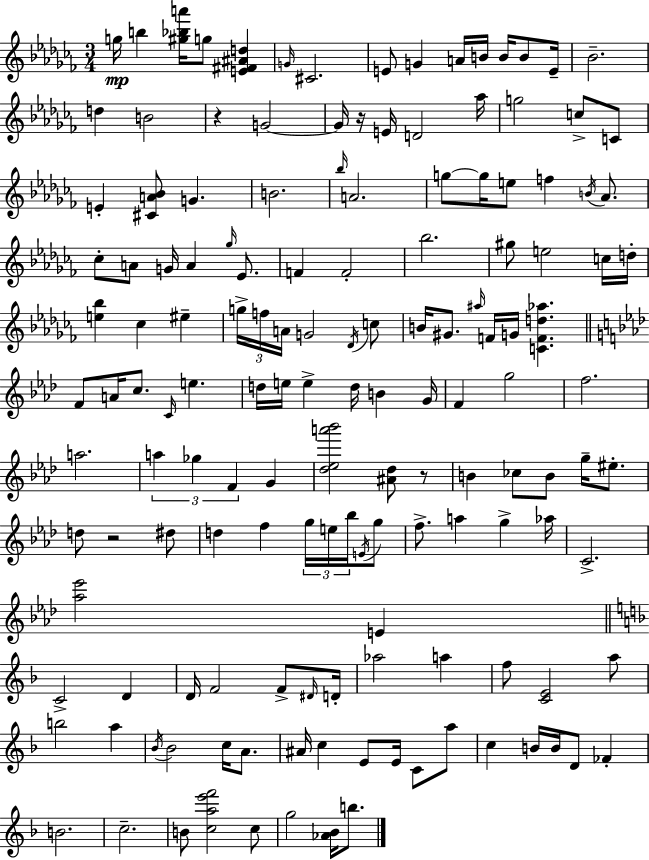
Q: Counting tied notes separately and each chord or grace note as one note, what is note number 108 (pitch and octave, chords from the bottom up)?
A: C4